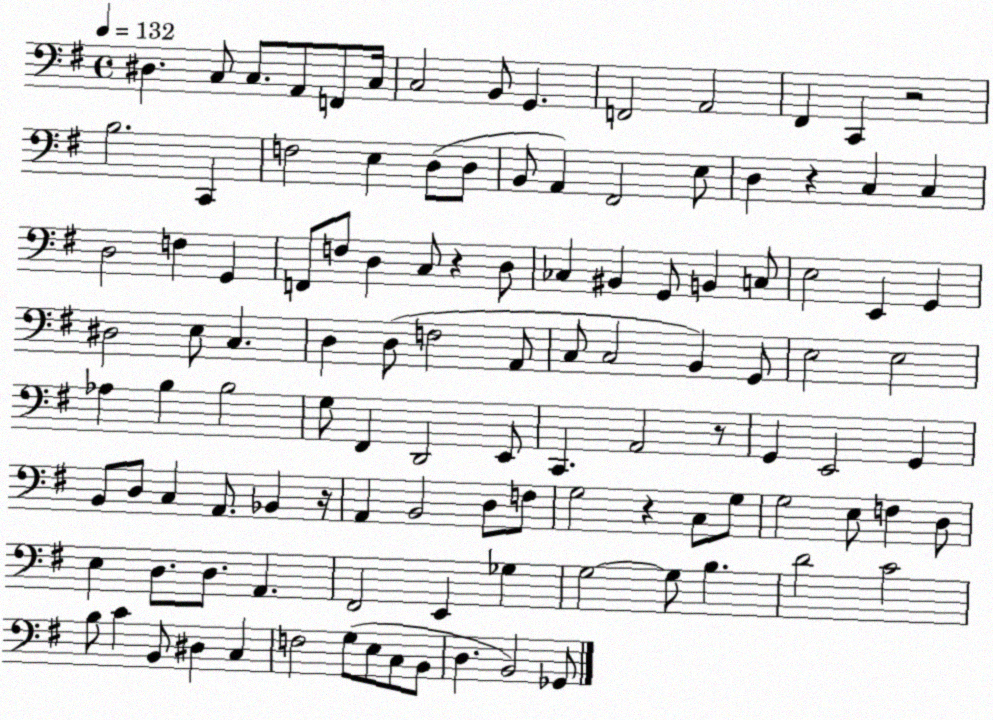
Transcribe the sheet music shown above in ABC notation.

X:1
T:
M:C
L:1/8
Q:1/4=132
K:G clef=bass
^D,3 C, C,3/2 A,, =F,, C,/2 | C,4 B,, G,,3 | =F,,4 A,,4 | F,,2 C,,2 z4 |
B,6 C,,2 | =F,4 E,2 (D, D, | B,, A,,2) F,,4 E, | D,2 z2 C,2 C,2 |
D,4 =F,2 G,,2 | =F,, =F, D,2 C, z2 D, | _C,2 ^B,,2 G,, =B,,2 =C, | E,4 E,,2 G,,2 |
^D,4 E, C,3 | D,2 (D, =F,4 A,, | C, C,4 B,,2) G,, | E,4 E,4 |
_A,2 B,2 B,4 | G, F,,2 D,,4 E,, | C,,3 A,,4 z | G,,2 E,,4 G,,2 |
B,, D, C,2 A,,3/2 _B,,2 z/2 | A,,2 B,,4 D, =F, | G,4 z2 C, G, | G,4 E, =F,2 D, |
E,2 D,3/2 D,3/2 A,,3 | F,,4 E,,2 _G,2 | G,4- G, B,3 | D4 C4 |
B, C2 B,, ^D,2 C,2 | =F,4 (G, E, C, B,, | D,3 B,,4) _G,, |]